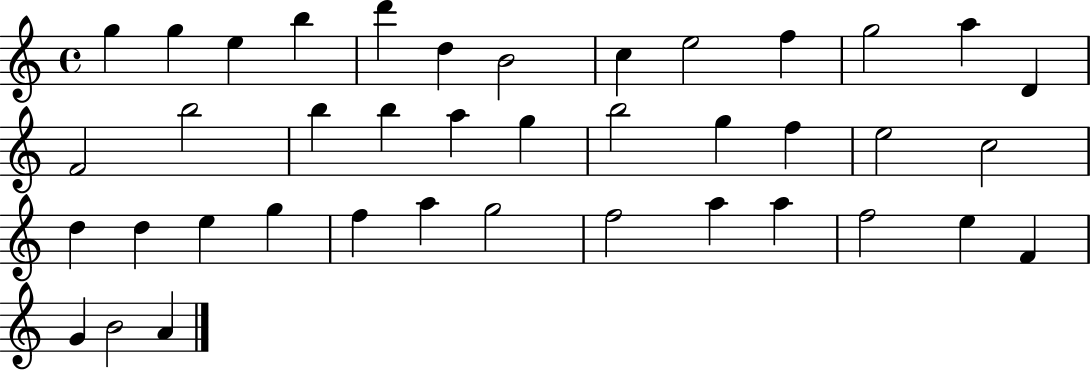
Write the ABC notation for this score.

X:1
T:
M:C
L:1/8
K:C
g2 g2 e2 b2 | d'2 d2 B4 | c2 e4 f2 | g4 a2 D2 |
F4 b4 | b2 b2 a2 g2 | b4 g2 f2 | e4 c4 |
d2 d2 e2 g2 | f2 a2 g4 | f4 a2 a2 | f4 e2 F2 |
G2 B4 A2 |]